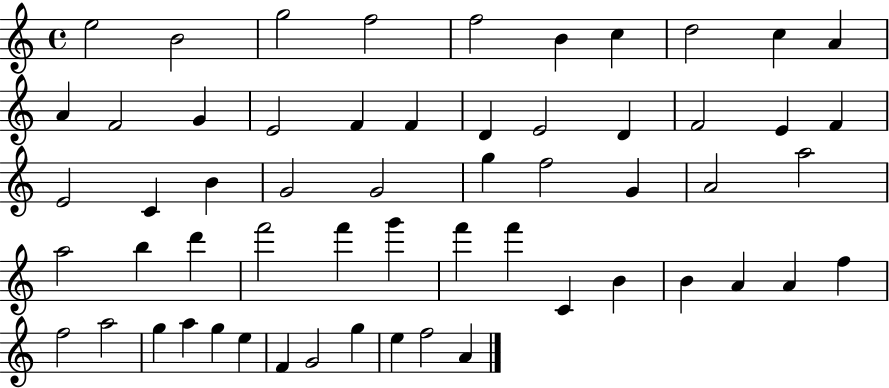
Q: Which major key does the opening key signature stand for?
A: C major